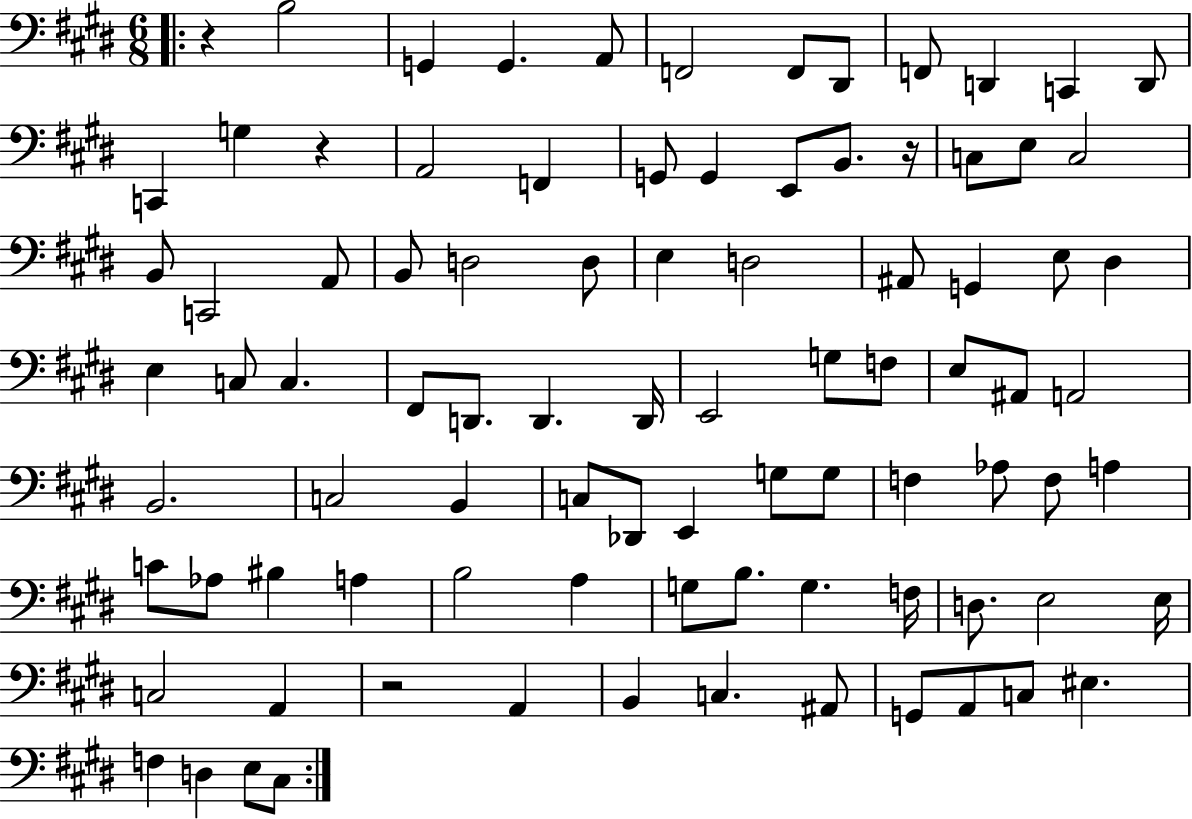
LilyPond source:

{
  \clef bass
  \numericTimeSignature
  \time 6/8
  \key e \major
  \repeat volta 2 { \bar ".|:" r4 b2 | g,4 g,4. a,8 | f,2 f,8 dis,8 | f,8 d,4 c,4 d,8 | \break c,4 g4 r4 | a,2 f,4 | g,8 g,4 e,8 b,8. r16 | c8 e8 c2 | \break b,8 c,2 a,8 | b,8 d2 d8 | e4 d2 | ais,8 g,4 e8 dis4 | \break e4 c8 c4. | fis,8 d,8. d,4. d,16 | e,2 g8 f8 | e8 ais,8 a,2 | \break b,2. | c2 b,4 | c8 des,8 e,4 g8 g8 | f4 aes8 f8 a4 | \break c'8 aes8 bis4 a4 | b2 a4 | g8 b8. g4. f16 | d8. e2 e16 | \break c2 a,4 | r2 a,4 | b,4 c4. ais,8 | g,8 a,8 c8 eis4. | \break f4 d4 e8 cis8 | }
}